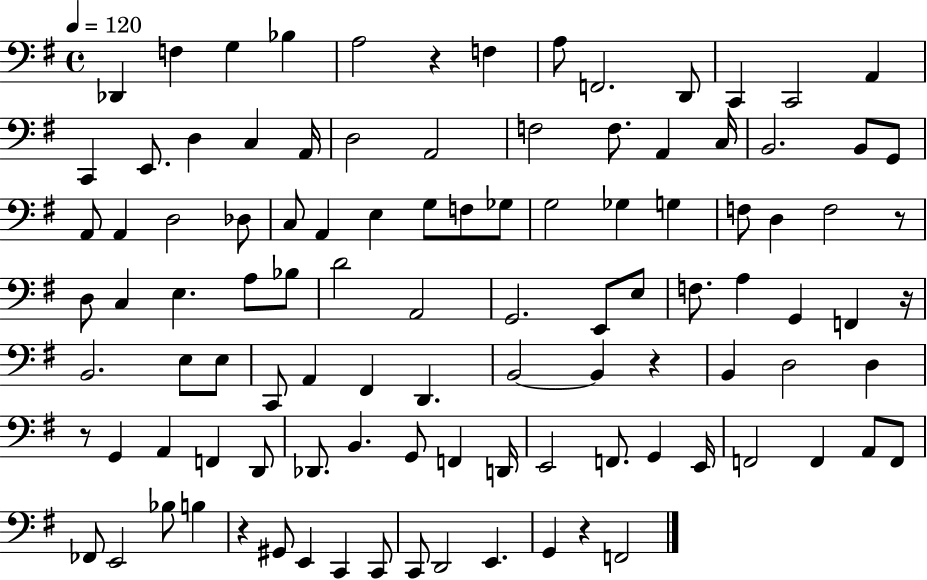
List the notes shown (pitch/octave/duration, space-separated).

Db2/q F3/q G3/q Bb3/q A3/h R/q F3/q A3/e F2/h. D2/e C2/q C2/h A2/q C2/q E2/e. D3/q C3/q A2/s D3/h A2/h F3/h F3/e. A2/q C3/s B2/h. B2/e G2/e A2/e A2/q D3/h Db3/e C3/e A2/q E3/q G3/e F3/e Gb3/e G3/h Gb3/q G3/q F3/e D3/q F3/h R/e D3/e C3/q E3/q. A3/e Bb3/e D4/h A2/h G2/h. E2/e E3/e F3/e. A3/q G2/q F2/q R/s B2/h. E3/e E3/e C2/e A2/q F#2/q D2/q. B2/h B2/q R/q B2/q D3/h D3/q R/e G2/q A2/q F2/q D2/e Db2/e. B2/q. G2/e F2/q D2/s E2/h F2/e. G2/q E2/s F2/h F2/q A2/e F2/e Fb2/e E2/h Bb3/e B3/q R/q G#2/e E2/q C2/q C2/e C2/e D2/h E2/q. G2/q R/q F2/h